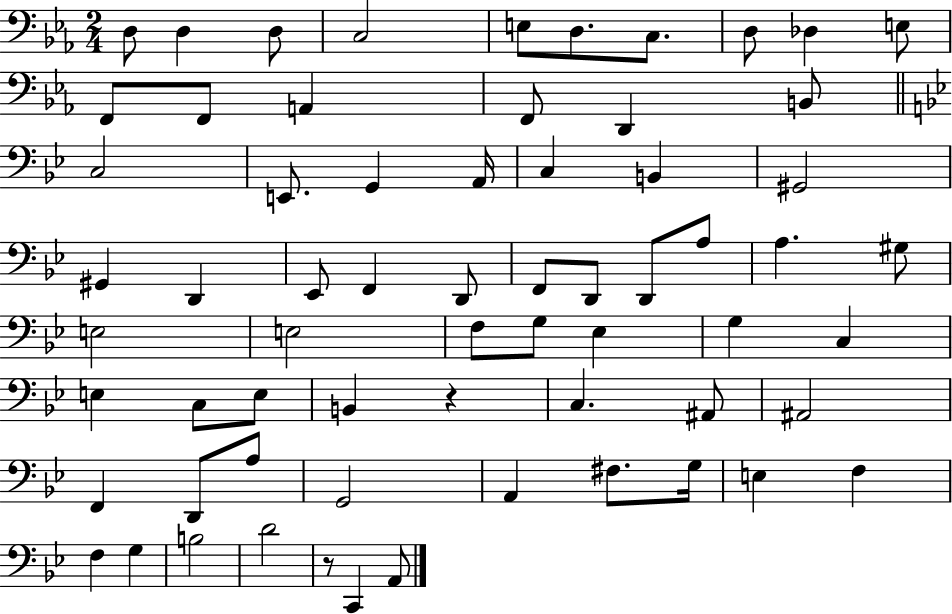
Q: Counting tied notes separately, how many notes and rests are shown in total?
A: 65